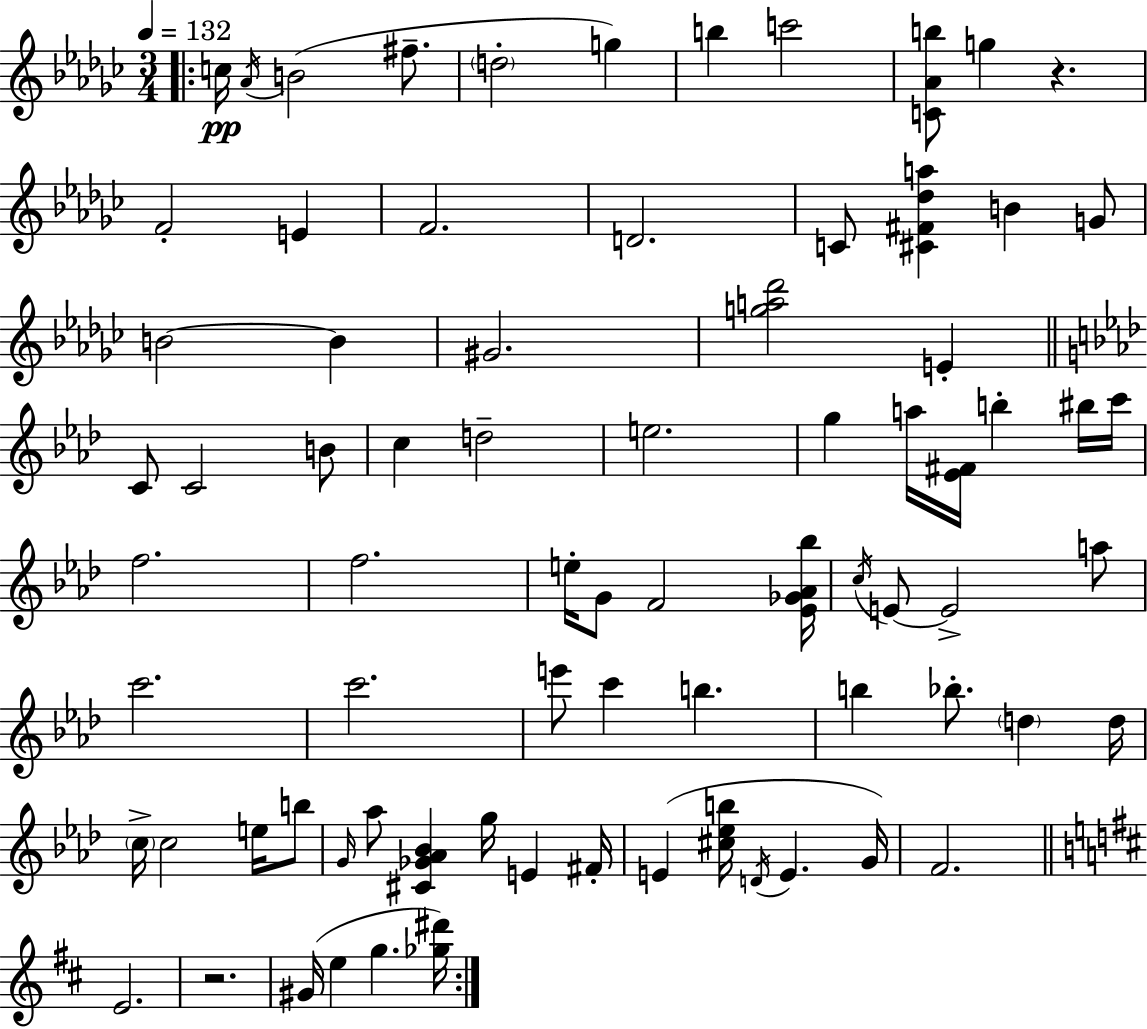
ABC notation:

X:1
T:
M:3/4
L:1/8
Q:1/4=132
K:Ebm
|: !pp!=c/2 {/A/2} (=B4 !tenuto!^f3/2 | .=d4 =g2) | =b2 =c'4 | [=CA=b] =g2 z3 |
.F4 =E2 | F6 | =D6 | =C [^C^Fd=a]2 =B2 =G |
=B4- =B2 | ^G6 | [=g=ad']4 .=E2 ||
K:Ab
C C4 =B | c2 !tenuto!=d4 | =e6 | g2 =a/2 [E^F]/2 .=b2 ^b/2 c'/2 |
f6 | f6 | .=e/2 G F4 [_E_GAb]/2 | {/c/2} =E- !accent!=E4 =a |
c'6 | c'6 | =e' c'2 =b3 | =b2 ._b3/2 =d2 =d/2 |
!accent!c/2 c4 =e/2 =b | {G/2} a [^C_GAB]2 =g/2 =E2 .^F/2 | (=E2 [^c_e=b]/2 {/=D/2} =E3 G/2) | F6 ||
K:Bm
E6 | z6 | (^G/2 e2 =g3 [_g^d']/2) :|